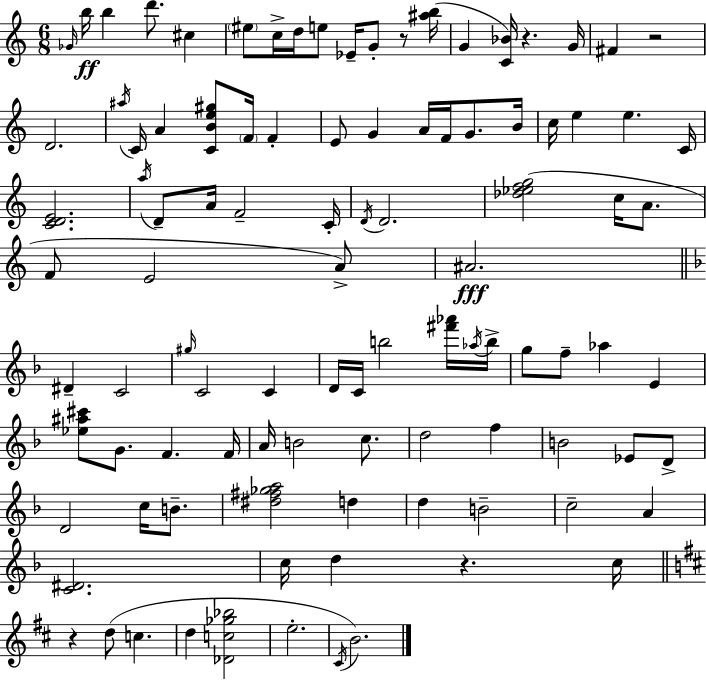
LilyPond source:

{
  \clef treble
  \numericTimeSignature
  \time 6/8
  \key a \minor
  \grace { ges'16 }\ff b''16 b''4 d'''8. cis''4 | \parenthesize eis''8 c''16-> d''16 e''8 ees'16-- g'8-. r8 <ais'' b''>16( | g'4 <c' bes'>16) r4. g'16 | fis'4 r2 | \break d'2. | \acciaccatura { ais''16 } c'16 a'4 <c' b' e'' gis''>8 \parenthesize f'16 f'4-. | e'8 g'4 a'16 f'16 g'8. b'16 | c''16 e''4 e''4. c'16 | \break <c' d' e'>2. | \acciaccatura { a''16 } d'8-- a'16 f'2-- c'16-. | \acciaccatura { d'16 } d'2. | <des'' ees'' f'' g''>2( c''16 a'8. | \break f'8 e'2 a'8->) | ais'2.\fff | \bar "||" \break \key f \major dis'4-- c'2 | \grace { gis''16 } c'2 c'4 | d'16 c'16 b''2 <fis''' aes'''>16 \acciaccatura { aes''16 } b''16-> | g''8 f''8-- aes''4 e'4 | \break <ees'' ais'' cis'''>8 g'8. f'4. f'16 | a'16 b'2 c''8. | d''2 f''4 | b'2 ees'8 d'8-> | \break d'2 c''16 b'8.-- | <dis'' fis'' ges'' a''>2 d''4 | d''4 b'2-- | c''2-- a'4 | \break <c' dis'>2. | c''16 d''4 r4. c''16 | \bar "||" \break \key d \major r4 d''8( c''4. | d''4 <des' c'' ges'' bes''>2 | e''2.-. | \acciaccatura { cis'16 }) b'2. | \break \bar "|."
}